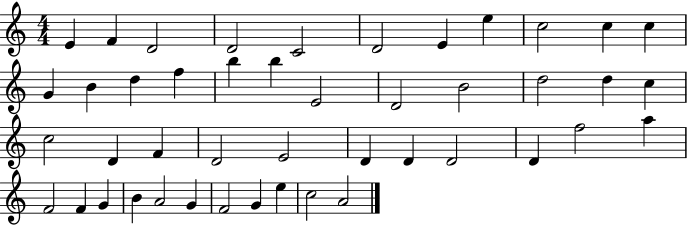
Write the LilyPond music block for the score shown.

{
  \clef treble
  \numericTimeSignature
  \time 4/4
  \key c \major
  e'4 f'4 d'2 | d'2 c'2 | d'2 e'4 e''4 | c''2 c''4 c''4 | \break g'4 b'4 d''4 f''4 | b''4 b''4 e'2 | d'2 b'2 | d''2 d''4 c''4 | \break c''2 d'4 f'4 | d'2 e'2 | d'4 d'4 d'2 | d'4 f''2 a''4 | \break f'2 f'4 g'4 | b'4 a'2 g'4 | f'2 g'4 e''4 | c''2 a'2 | \break \bar "|."
}